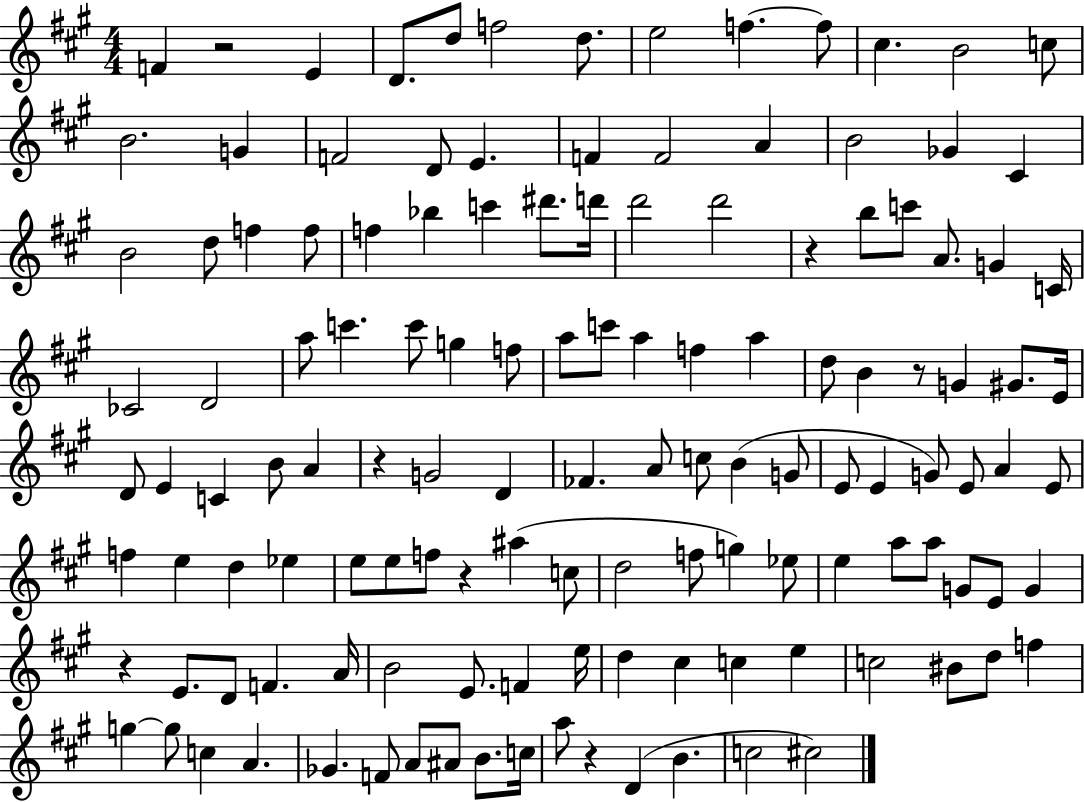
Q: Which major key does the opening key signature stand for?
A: A major